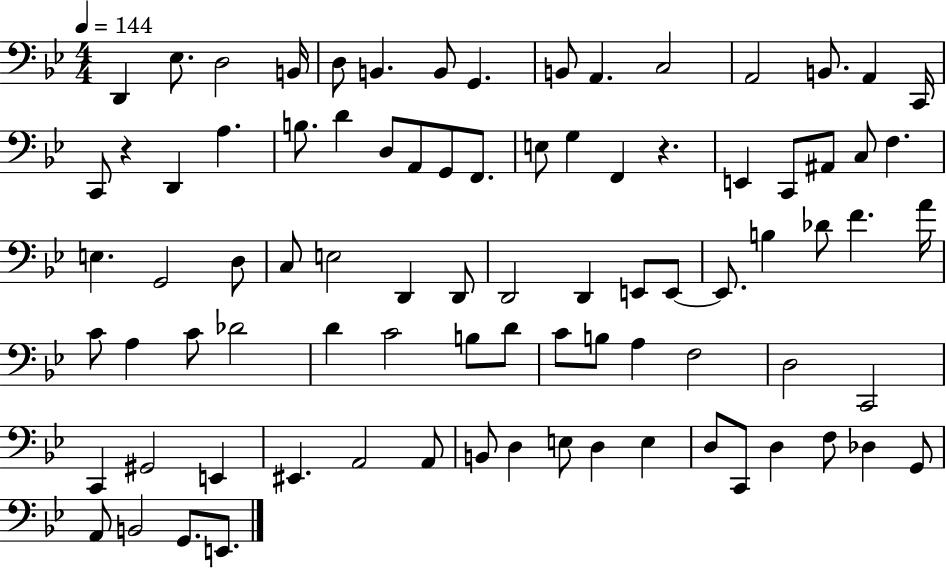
{
  \clef bass
  \numericTimeSignature
  \time 4/4
  \key bes \major
  \tempo 4 = 144
  d,4 ees8. d2 b,16 | d8 b,4. b,8 g,4. | b,8 a,4. c2 | a,2 b,8. a,4 c,16 | \break c,8 r4 d,4 a4. | b8. d'4 d8 a,8 g,8 f,8. | e8 g4 f,4 r4. | e,4 c,8 ais,8 c8 f4. | \break e4. g,2 d8 | c8 e2 d,4 d,8 | d,2 d,4 e,8 e,8~ | e,8. b4 des'8 f'4. a'16 | \break c'8 a4 c'8 des'2 | d'4 c'2 b8 d'8 | c'8 b8 a4 f2 | d2 c,2 | \break c,4 gis,2 e,4 | eis,4. a,2 a,8 | b,8 d4 e8 d4 e4 | d8 c,8 d4 f8 des4 g,8 | \break a,8 b,2 g,8. e,8. | \bar "|."
}